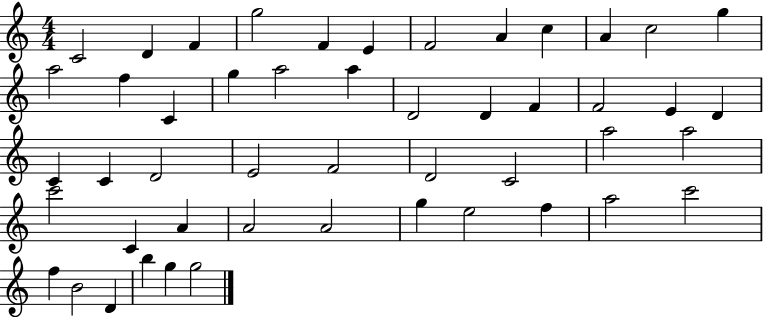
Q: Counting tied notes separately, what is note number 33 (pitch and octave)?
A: A5